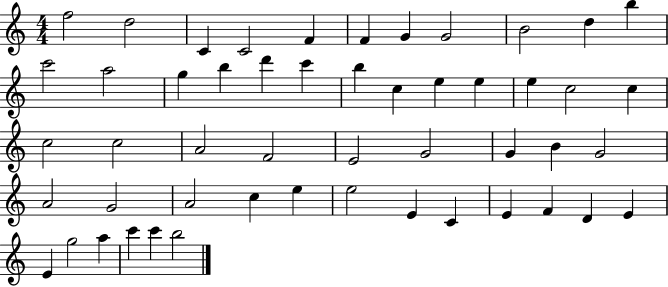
F5/h D5/h C4/q C4/h F4/q F4/q G4/q G4/h B4/h D5/q B5/q C6/h A5/h G5/q B5/q D6/q C6/q B5/q C5/q E5/q E5/q E5/q C5/h C5/q C5/h C5/h A4/h F4/h E4/h G4/h G4/q B4/q G4/h A4/h G4/h A4/h C5/q E5/q E5/h E4/q C4/q E4/q F4/q D4/q E4/q E4/q G5/h A5/q C6/q C6/q B5/h